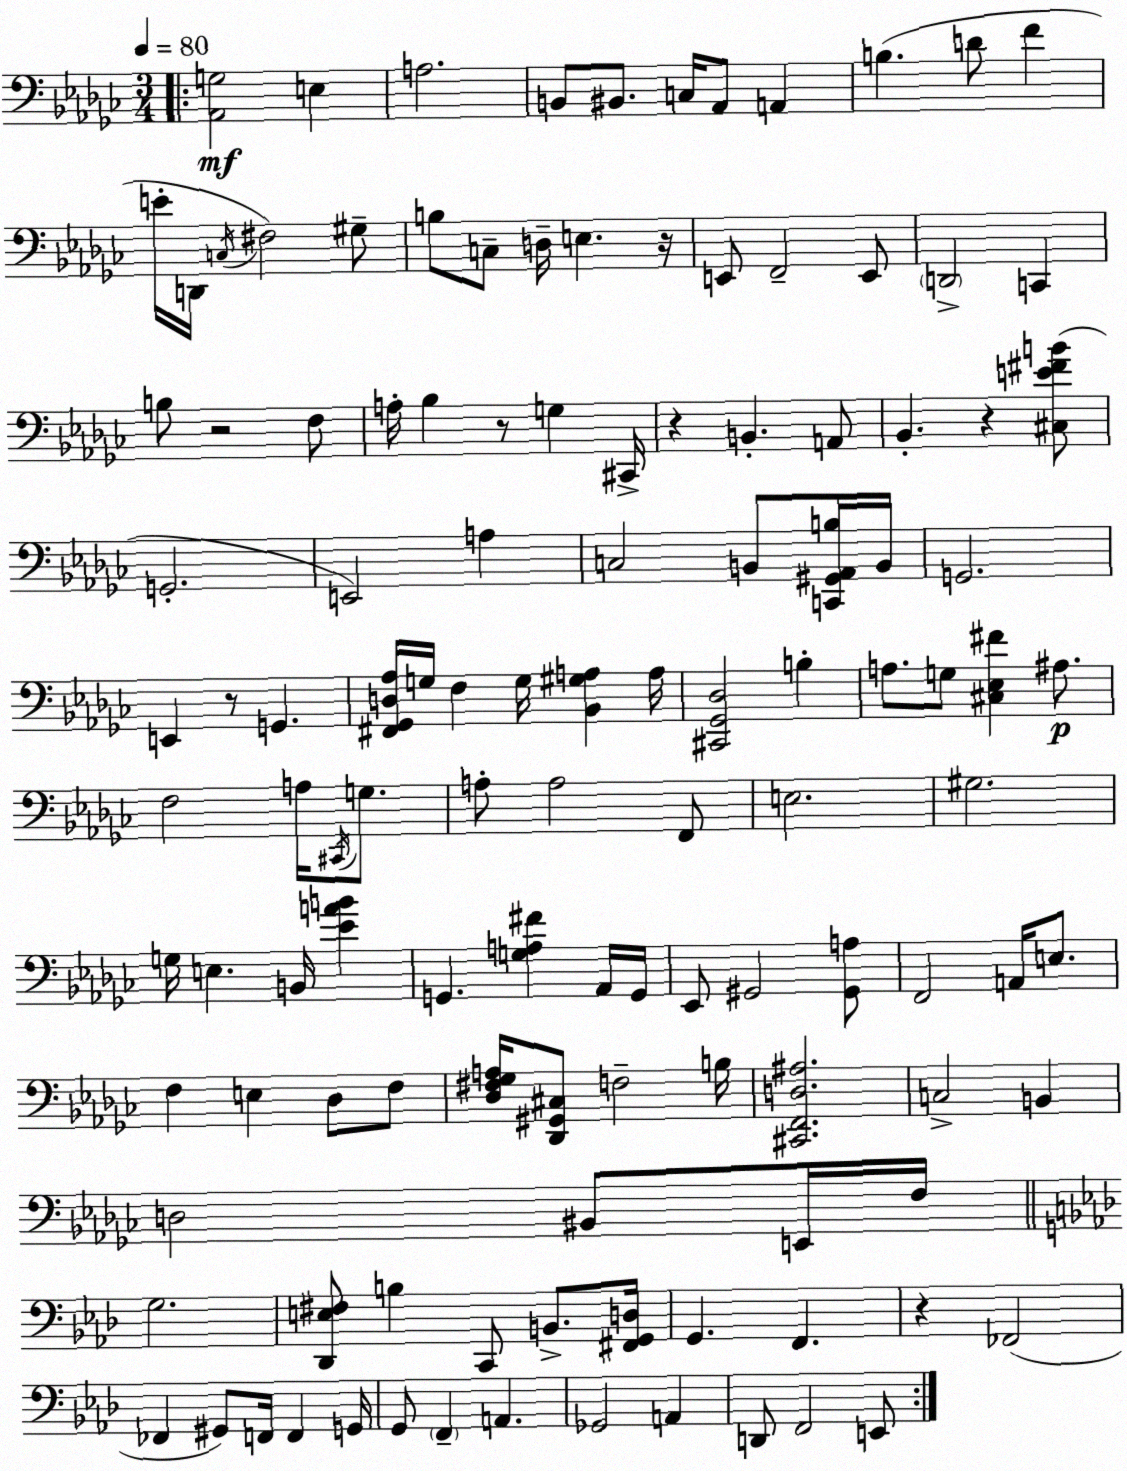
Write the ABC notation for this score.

X:1
T:
M:3/4
L:1/8
Q:1/4=80
K:Ebm clef=bass
|: !mf![A,,=G,]4 =E,2 | =A,6 | =B,, ^B,,3/2 =C,/2 A,, =A,,2 | (=B,3 =D F2 |
.=E/2 =D,,/2 {/=C,/2} ^F,4) !tenuto!^G, | =B, !tenuto!=C, !tenuto!=D,/2 =E,3 z/2 | =E,, !tenuto!F,,4 =E,, | !accent!=D,,4 =C,,2 |
=B, z4 F, | .=A,/2 B,2 z =G,2 !accent!^C,,/2 | z2 .=B,,3 =A,, | .B,,3 z2 ([^C,=E^F=B] |
.=G,,6 | =E,,4) =A,2 | =C,4 =B,, [=C,,^G,,A,,=B,]/2 =B,,/2 | =G,,6 |
=E,,2 z =G,,3 | [^F,,G,,=D,A,]/2 =G,/2 =F,2 =G,/2 [B,,^G,=A,]2 =A,/2 | [^C,,G,,D,]4 .=B,2 | =A,3/2 =G, [^C,E,^F]2 !p!^A,3/2 |
F,4 =A,/2 {/^C,,/2} =G,3/2 | .=A, =A,4 F,, | =E,6 | ^G,6 |
=G,/2 =E,3 =B,,/2 [_E=A=B]2 | =G,,3 [=G,=A,^F]2 _A,,/2 =G,,/2 | E,, ^G,,4 [^G,,=A,] | F,,4 =A,,/2 =E,3/2 |
F,2 =E,2 D, F, | [D,^F,G,=A,]/2 [D,,^G,,^C,] !tenuto!=F,4 =B,/2 | [^C,,F,,=D,^A,]6 | !accent!=C,4 =B,,2 |
=D,4 ^B,, =E,,/2 F,/2 ||
K:Ab clef=bass
G,6 | [D,,=E,^F,] =B,2 C,, !accent!=B,,3/2 [^F,,G,,=D,]/2 | G,,3 F,,3 | z2 (_F,,4 |
_F,,2 ^G,,) =F,,/2 =F,,2 =G,,/2 | G,, !tenuto!F,,2 =A,,3 | _G,,4 =A,,2 | =D,, F,,4 =E,, :|